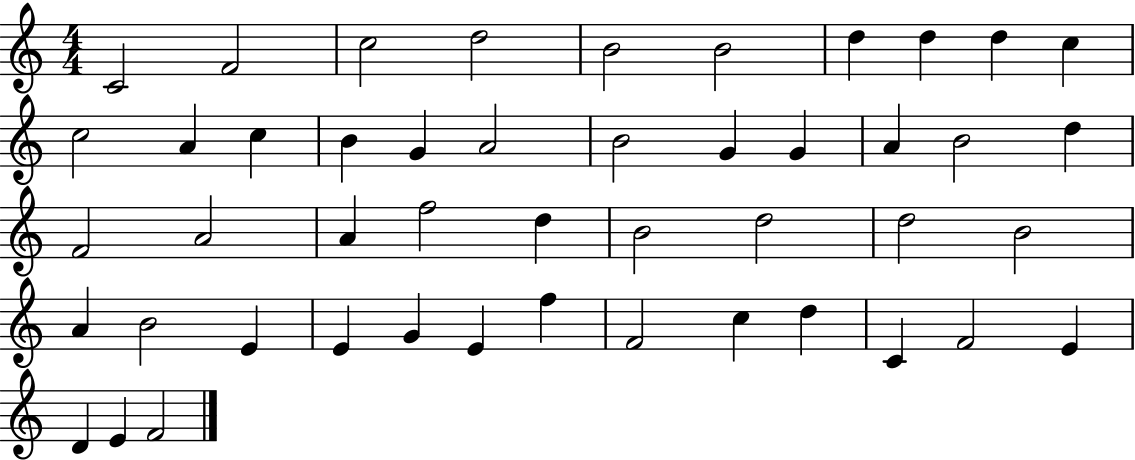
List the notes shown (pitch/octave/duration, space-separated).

C4/h F4/h C5/h D5/h B4/h B4/h D5/q D5/q D5/q C5/q C5/h A4/q C5/q B4/q G4/q A4/h B4/h G4/q G4/q A4/q B4/h D5/q F4/h A4/h A4/q F5/h D5/q B4/h D5/h D5/h B4/h A4/q B4/h E4/q E4/q G4/q E4/q F5/q F4/h C5/q D5/q C4/q F4/h E4/q D4/q E4/q F4/h